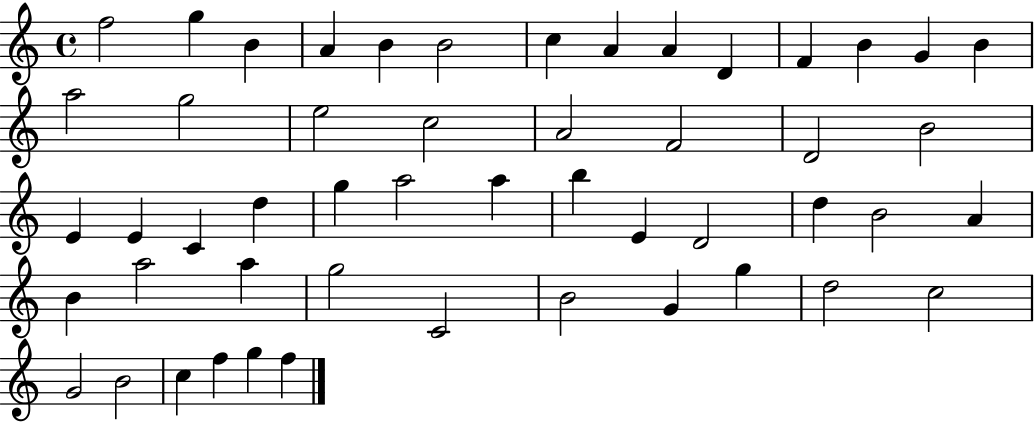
{
  \clef treble
  \time 4/4
  \defaultTimeSignature
  \key c \major
  f''2 g''4 b'4 | a'4 b'4 b'2 | c''4 a'4 a'4 d'4 | f'4 b'4 g'4 b'4 | \break a''2 g''2 | e''2 c''2 | a'2 f'2 | d'2 b'2 | \break e'4 e'4 c'4 d''4 | g''4 a''2 a''4 | b''4 e'4 d'2 | d''4 b'2 a'4 | \break b'4 a''2 a''4 | g''2 c'2 | b'2 g'4 g''4 | d''2 c''2 | \break g'2 b'2 | c''4 f''4 g''4 f''4 | \bar "|."
}